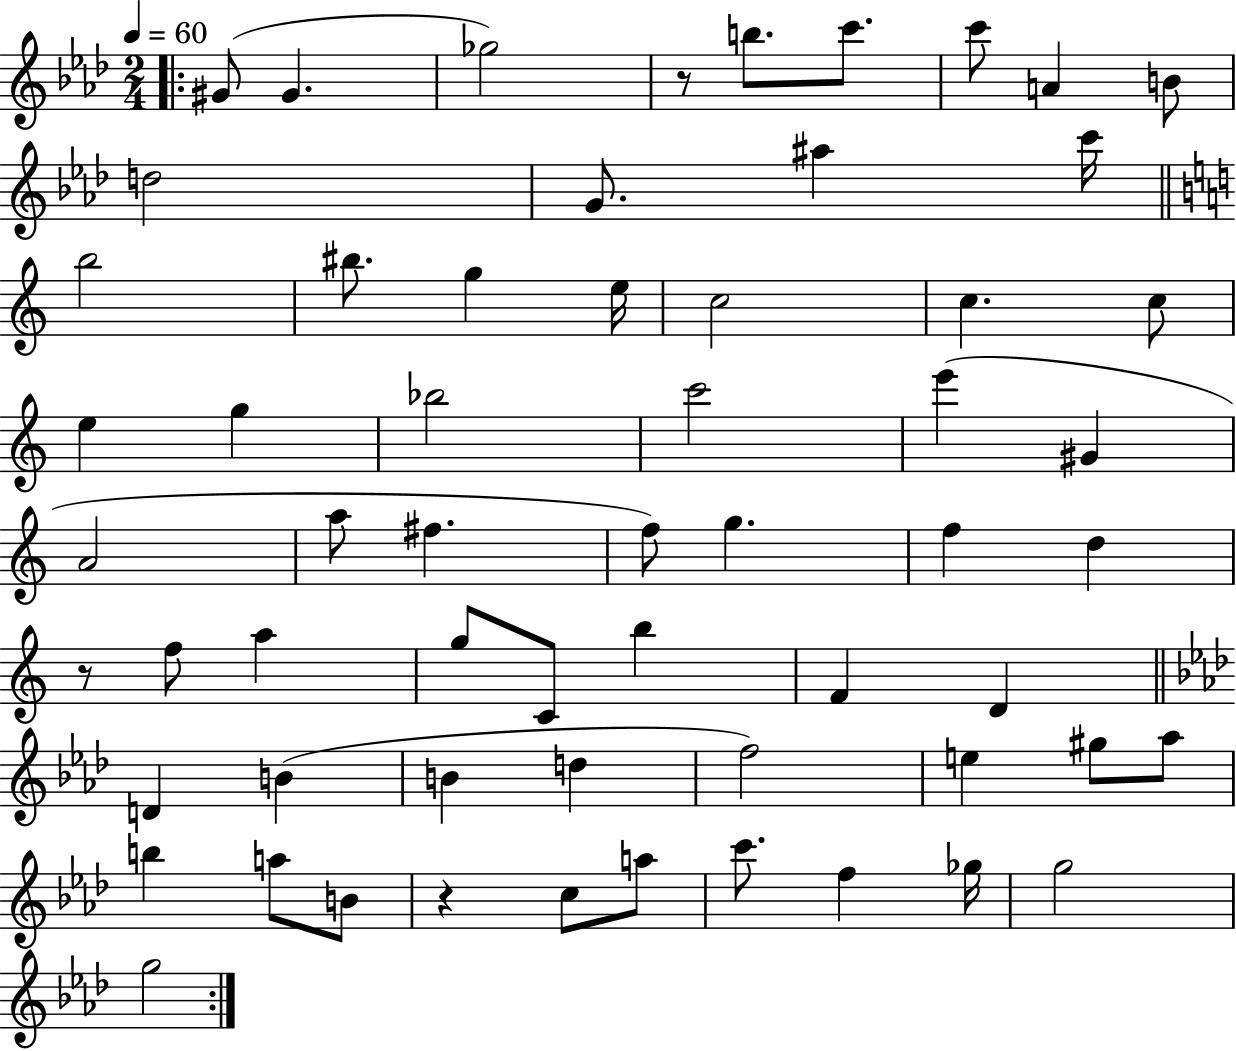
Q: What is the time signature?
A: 2/4